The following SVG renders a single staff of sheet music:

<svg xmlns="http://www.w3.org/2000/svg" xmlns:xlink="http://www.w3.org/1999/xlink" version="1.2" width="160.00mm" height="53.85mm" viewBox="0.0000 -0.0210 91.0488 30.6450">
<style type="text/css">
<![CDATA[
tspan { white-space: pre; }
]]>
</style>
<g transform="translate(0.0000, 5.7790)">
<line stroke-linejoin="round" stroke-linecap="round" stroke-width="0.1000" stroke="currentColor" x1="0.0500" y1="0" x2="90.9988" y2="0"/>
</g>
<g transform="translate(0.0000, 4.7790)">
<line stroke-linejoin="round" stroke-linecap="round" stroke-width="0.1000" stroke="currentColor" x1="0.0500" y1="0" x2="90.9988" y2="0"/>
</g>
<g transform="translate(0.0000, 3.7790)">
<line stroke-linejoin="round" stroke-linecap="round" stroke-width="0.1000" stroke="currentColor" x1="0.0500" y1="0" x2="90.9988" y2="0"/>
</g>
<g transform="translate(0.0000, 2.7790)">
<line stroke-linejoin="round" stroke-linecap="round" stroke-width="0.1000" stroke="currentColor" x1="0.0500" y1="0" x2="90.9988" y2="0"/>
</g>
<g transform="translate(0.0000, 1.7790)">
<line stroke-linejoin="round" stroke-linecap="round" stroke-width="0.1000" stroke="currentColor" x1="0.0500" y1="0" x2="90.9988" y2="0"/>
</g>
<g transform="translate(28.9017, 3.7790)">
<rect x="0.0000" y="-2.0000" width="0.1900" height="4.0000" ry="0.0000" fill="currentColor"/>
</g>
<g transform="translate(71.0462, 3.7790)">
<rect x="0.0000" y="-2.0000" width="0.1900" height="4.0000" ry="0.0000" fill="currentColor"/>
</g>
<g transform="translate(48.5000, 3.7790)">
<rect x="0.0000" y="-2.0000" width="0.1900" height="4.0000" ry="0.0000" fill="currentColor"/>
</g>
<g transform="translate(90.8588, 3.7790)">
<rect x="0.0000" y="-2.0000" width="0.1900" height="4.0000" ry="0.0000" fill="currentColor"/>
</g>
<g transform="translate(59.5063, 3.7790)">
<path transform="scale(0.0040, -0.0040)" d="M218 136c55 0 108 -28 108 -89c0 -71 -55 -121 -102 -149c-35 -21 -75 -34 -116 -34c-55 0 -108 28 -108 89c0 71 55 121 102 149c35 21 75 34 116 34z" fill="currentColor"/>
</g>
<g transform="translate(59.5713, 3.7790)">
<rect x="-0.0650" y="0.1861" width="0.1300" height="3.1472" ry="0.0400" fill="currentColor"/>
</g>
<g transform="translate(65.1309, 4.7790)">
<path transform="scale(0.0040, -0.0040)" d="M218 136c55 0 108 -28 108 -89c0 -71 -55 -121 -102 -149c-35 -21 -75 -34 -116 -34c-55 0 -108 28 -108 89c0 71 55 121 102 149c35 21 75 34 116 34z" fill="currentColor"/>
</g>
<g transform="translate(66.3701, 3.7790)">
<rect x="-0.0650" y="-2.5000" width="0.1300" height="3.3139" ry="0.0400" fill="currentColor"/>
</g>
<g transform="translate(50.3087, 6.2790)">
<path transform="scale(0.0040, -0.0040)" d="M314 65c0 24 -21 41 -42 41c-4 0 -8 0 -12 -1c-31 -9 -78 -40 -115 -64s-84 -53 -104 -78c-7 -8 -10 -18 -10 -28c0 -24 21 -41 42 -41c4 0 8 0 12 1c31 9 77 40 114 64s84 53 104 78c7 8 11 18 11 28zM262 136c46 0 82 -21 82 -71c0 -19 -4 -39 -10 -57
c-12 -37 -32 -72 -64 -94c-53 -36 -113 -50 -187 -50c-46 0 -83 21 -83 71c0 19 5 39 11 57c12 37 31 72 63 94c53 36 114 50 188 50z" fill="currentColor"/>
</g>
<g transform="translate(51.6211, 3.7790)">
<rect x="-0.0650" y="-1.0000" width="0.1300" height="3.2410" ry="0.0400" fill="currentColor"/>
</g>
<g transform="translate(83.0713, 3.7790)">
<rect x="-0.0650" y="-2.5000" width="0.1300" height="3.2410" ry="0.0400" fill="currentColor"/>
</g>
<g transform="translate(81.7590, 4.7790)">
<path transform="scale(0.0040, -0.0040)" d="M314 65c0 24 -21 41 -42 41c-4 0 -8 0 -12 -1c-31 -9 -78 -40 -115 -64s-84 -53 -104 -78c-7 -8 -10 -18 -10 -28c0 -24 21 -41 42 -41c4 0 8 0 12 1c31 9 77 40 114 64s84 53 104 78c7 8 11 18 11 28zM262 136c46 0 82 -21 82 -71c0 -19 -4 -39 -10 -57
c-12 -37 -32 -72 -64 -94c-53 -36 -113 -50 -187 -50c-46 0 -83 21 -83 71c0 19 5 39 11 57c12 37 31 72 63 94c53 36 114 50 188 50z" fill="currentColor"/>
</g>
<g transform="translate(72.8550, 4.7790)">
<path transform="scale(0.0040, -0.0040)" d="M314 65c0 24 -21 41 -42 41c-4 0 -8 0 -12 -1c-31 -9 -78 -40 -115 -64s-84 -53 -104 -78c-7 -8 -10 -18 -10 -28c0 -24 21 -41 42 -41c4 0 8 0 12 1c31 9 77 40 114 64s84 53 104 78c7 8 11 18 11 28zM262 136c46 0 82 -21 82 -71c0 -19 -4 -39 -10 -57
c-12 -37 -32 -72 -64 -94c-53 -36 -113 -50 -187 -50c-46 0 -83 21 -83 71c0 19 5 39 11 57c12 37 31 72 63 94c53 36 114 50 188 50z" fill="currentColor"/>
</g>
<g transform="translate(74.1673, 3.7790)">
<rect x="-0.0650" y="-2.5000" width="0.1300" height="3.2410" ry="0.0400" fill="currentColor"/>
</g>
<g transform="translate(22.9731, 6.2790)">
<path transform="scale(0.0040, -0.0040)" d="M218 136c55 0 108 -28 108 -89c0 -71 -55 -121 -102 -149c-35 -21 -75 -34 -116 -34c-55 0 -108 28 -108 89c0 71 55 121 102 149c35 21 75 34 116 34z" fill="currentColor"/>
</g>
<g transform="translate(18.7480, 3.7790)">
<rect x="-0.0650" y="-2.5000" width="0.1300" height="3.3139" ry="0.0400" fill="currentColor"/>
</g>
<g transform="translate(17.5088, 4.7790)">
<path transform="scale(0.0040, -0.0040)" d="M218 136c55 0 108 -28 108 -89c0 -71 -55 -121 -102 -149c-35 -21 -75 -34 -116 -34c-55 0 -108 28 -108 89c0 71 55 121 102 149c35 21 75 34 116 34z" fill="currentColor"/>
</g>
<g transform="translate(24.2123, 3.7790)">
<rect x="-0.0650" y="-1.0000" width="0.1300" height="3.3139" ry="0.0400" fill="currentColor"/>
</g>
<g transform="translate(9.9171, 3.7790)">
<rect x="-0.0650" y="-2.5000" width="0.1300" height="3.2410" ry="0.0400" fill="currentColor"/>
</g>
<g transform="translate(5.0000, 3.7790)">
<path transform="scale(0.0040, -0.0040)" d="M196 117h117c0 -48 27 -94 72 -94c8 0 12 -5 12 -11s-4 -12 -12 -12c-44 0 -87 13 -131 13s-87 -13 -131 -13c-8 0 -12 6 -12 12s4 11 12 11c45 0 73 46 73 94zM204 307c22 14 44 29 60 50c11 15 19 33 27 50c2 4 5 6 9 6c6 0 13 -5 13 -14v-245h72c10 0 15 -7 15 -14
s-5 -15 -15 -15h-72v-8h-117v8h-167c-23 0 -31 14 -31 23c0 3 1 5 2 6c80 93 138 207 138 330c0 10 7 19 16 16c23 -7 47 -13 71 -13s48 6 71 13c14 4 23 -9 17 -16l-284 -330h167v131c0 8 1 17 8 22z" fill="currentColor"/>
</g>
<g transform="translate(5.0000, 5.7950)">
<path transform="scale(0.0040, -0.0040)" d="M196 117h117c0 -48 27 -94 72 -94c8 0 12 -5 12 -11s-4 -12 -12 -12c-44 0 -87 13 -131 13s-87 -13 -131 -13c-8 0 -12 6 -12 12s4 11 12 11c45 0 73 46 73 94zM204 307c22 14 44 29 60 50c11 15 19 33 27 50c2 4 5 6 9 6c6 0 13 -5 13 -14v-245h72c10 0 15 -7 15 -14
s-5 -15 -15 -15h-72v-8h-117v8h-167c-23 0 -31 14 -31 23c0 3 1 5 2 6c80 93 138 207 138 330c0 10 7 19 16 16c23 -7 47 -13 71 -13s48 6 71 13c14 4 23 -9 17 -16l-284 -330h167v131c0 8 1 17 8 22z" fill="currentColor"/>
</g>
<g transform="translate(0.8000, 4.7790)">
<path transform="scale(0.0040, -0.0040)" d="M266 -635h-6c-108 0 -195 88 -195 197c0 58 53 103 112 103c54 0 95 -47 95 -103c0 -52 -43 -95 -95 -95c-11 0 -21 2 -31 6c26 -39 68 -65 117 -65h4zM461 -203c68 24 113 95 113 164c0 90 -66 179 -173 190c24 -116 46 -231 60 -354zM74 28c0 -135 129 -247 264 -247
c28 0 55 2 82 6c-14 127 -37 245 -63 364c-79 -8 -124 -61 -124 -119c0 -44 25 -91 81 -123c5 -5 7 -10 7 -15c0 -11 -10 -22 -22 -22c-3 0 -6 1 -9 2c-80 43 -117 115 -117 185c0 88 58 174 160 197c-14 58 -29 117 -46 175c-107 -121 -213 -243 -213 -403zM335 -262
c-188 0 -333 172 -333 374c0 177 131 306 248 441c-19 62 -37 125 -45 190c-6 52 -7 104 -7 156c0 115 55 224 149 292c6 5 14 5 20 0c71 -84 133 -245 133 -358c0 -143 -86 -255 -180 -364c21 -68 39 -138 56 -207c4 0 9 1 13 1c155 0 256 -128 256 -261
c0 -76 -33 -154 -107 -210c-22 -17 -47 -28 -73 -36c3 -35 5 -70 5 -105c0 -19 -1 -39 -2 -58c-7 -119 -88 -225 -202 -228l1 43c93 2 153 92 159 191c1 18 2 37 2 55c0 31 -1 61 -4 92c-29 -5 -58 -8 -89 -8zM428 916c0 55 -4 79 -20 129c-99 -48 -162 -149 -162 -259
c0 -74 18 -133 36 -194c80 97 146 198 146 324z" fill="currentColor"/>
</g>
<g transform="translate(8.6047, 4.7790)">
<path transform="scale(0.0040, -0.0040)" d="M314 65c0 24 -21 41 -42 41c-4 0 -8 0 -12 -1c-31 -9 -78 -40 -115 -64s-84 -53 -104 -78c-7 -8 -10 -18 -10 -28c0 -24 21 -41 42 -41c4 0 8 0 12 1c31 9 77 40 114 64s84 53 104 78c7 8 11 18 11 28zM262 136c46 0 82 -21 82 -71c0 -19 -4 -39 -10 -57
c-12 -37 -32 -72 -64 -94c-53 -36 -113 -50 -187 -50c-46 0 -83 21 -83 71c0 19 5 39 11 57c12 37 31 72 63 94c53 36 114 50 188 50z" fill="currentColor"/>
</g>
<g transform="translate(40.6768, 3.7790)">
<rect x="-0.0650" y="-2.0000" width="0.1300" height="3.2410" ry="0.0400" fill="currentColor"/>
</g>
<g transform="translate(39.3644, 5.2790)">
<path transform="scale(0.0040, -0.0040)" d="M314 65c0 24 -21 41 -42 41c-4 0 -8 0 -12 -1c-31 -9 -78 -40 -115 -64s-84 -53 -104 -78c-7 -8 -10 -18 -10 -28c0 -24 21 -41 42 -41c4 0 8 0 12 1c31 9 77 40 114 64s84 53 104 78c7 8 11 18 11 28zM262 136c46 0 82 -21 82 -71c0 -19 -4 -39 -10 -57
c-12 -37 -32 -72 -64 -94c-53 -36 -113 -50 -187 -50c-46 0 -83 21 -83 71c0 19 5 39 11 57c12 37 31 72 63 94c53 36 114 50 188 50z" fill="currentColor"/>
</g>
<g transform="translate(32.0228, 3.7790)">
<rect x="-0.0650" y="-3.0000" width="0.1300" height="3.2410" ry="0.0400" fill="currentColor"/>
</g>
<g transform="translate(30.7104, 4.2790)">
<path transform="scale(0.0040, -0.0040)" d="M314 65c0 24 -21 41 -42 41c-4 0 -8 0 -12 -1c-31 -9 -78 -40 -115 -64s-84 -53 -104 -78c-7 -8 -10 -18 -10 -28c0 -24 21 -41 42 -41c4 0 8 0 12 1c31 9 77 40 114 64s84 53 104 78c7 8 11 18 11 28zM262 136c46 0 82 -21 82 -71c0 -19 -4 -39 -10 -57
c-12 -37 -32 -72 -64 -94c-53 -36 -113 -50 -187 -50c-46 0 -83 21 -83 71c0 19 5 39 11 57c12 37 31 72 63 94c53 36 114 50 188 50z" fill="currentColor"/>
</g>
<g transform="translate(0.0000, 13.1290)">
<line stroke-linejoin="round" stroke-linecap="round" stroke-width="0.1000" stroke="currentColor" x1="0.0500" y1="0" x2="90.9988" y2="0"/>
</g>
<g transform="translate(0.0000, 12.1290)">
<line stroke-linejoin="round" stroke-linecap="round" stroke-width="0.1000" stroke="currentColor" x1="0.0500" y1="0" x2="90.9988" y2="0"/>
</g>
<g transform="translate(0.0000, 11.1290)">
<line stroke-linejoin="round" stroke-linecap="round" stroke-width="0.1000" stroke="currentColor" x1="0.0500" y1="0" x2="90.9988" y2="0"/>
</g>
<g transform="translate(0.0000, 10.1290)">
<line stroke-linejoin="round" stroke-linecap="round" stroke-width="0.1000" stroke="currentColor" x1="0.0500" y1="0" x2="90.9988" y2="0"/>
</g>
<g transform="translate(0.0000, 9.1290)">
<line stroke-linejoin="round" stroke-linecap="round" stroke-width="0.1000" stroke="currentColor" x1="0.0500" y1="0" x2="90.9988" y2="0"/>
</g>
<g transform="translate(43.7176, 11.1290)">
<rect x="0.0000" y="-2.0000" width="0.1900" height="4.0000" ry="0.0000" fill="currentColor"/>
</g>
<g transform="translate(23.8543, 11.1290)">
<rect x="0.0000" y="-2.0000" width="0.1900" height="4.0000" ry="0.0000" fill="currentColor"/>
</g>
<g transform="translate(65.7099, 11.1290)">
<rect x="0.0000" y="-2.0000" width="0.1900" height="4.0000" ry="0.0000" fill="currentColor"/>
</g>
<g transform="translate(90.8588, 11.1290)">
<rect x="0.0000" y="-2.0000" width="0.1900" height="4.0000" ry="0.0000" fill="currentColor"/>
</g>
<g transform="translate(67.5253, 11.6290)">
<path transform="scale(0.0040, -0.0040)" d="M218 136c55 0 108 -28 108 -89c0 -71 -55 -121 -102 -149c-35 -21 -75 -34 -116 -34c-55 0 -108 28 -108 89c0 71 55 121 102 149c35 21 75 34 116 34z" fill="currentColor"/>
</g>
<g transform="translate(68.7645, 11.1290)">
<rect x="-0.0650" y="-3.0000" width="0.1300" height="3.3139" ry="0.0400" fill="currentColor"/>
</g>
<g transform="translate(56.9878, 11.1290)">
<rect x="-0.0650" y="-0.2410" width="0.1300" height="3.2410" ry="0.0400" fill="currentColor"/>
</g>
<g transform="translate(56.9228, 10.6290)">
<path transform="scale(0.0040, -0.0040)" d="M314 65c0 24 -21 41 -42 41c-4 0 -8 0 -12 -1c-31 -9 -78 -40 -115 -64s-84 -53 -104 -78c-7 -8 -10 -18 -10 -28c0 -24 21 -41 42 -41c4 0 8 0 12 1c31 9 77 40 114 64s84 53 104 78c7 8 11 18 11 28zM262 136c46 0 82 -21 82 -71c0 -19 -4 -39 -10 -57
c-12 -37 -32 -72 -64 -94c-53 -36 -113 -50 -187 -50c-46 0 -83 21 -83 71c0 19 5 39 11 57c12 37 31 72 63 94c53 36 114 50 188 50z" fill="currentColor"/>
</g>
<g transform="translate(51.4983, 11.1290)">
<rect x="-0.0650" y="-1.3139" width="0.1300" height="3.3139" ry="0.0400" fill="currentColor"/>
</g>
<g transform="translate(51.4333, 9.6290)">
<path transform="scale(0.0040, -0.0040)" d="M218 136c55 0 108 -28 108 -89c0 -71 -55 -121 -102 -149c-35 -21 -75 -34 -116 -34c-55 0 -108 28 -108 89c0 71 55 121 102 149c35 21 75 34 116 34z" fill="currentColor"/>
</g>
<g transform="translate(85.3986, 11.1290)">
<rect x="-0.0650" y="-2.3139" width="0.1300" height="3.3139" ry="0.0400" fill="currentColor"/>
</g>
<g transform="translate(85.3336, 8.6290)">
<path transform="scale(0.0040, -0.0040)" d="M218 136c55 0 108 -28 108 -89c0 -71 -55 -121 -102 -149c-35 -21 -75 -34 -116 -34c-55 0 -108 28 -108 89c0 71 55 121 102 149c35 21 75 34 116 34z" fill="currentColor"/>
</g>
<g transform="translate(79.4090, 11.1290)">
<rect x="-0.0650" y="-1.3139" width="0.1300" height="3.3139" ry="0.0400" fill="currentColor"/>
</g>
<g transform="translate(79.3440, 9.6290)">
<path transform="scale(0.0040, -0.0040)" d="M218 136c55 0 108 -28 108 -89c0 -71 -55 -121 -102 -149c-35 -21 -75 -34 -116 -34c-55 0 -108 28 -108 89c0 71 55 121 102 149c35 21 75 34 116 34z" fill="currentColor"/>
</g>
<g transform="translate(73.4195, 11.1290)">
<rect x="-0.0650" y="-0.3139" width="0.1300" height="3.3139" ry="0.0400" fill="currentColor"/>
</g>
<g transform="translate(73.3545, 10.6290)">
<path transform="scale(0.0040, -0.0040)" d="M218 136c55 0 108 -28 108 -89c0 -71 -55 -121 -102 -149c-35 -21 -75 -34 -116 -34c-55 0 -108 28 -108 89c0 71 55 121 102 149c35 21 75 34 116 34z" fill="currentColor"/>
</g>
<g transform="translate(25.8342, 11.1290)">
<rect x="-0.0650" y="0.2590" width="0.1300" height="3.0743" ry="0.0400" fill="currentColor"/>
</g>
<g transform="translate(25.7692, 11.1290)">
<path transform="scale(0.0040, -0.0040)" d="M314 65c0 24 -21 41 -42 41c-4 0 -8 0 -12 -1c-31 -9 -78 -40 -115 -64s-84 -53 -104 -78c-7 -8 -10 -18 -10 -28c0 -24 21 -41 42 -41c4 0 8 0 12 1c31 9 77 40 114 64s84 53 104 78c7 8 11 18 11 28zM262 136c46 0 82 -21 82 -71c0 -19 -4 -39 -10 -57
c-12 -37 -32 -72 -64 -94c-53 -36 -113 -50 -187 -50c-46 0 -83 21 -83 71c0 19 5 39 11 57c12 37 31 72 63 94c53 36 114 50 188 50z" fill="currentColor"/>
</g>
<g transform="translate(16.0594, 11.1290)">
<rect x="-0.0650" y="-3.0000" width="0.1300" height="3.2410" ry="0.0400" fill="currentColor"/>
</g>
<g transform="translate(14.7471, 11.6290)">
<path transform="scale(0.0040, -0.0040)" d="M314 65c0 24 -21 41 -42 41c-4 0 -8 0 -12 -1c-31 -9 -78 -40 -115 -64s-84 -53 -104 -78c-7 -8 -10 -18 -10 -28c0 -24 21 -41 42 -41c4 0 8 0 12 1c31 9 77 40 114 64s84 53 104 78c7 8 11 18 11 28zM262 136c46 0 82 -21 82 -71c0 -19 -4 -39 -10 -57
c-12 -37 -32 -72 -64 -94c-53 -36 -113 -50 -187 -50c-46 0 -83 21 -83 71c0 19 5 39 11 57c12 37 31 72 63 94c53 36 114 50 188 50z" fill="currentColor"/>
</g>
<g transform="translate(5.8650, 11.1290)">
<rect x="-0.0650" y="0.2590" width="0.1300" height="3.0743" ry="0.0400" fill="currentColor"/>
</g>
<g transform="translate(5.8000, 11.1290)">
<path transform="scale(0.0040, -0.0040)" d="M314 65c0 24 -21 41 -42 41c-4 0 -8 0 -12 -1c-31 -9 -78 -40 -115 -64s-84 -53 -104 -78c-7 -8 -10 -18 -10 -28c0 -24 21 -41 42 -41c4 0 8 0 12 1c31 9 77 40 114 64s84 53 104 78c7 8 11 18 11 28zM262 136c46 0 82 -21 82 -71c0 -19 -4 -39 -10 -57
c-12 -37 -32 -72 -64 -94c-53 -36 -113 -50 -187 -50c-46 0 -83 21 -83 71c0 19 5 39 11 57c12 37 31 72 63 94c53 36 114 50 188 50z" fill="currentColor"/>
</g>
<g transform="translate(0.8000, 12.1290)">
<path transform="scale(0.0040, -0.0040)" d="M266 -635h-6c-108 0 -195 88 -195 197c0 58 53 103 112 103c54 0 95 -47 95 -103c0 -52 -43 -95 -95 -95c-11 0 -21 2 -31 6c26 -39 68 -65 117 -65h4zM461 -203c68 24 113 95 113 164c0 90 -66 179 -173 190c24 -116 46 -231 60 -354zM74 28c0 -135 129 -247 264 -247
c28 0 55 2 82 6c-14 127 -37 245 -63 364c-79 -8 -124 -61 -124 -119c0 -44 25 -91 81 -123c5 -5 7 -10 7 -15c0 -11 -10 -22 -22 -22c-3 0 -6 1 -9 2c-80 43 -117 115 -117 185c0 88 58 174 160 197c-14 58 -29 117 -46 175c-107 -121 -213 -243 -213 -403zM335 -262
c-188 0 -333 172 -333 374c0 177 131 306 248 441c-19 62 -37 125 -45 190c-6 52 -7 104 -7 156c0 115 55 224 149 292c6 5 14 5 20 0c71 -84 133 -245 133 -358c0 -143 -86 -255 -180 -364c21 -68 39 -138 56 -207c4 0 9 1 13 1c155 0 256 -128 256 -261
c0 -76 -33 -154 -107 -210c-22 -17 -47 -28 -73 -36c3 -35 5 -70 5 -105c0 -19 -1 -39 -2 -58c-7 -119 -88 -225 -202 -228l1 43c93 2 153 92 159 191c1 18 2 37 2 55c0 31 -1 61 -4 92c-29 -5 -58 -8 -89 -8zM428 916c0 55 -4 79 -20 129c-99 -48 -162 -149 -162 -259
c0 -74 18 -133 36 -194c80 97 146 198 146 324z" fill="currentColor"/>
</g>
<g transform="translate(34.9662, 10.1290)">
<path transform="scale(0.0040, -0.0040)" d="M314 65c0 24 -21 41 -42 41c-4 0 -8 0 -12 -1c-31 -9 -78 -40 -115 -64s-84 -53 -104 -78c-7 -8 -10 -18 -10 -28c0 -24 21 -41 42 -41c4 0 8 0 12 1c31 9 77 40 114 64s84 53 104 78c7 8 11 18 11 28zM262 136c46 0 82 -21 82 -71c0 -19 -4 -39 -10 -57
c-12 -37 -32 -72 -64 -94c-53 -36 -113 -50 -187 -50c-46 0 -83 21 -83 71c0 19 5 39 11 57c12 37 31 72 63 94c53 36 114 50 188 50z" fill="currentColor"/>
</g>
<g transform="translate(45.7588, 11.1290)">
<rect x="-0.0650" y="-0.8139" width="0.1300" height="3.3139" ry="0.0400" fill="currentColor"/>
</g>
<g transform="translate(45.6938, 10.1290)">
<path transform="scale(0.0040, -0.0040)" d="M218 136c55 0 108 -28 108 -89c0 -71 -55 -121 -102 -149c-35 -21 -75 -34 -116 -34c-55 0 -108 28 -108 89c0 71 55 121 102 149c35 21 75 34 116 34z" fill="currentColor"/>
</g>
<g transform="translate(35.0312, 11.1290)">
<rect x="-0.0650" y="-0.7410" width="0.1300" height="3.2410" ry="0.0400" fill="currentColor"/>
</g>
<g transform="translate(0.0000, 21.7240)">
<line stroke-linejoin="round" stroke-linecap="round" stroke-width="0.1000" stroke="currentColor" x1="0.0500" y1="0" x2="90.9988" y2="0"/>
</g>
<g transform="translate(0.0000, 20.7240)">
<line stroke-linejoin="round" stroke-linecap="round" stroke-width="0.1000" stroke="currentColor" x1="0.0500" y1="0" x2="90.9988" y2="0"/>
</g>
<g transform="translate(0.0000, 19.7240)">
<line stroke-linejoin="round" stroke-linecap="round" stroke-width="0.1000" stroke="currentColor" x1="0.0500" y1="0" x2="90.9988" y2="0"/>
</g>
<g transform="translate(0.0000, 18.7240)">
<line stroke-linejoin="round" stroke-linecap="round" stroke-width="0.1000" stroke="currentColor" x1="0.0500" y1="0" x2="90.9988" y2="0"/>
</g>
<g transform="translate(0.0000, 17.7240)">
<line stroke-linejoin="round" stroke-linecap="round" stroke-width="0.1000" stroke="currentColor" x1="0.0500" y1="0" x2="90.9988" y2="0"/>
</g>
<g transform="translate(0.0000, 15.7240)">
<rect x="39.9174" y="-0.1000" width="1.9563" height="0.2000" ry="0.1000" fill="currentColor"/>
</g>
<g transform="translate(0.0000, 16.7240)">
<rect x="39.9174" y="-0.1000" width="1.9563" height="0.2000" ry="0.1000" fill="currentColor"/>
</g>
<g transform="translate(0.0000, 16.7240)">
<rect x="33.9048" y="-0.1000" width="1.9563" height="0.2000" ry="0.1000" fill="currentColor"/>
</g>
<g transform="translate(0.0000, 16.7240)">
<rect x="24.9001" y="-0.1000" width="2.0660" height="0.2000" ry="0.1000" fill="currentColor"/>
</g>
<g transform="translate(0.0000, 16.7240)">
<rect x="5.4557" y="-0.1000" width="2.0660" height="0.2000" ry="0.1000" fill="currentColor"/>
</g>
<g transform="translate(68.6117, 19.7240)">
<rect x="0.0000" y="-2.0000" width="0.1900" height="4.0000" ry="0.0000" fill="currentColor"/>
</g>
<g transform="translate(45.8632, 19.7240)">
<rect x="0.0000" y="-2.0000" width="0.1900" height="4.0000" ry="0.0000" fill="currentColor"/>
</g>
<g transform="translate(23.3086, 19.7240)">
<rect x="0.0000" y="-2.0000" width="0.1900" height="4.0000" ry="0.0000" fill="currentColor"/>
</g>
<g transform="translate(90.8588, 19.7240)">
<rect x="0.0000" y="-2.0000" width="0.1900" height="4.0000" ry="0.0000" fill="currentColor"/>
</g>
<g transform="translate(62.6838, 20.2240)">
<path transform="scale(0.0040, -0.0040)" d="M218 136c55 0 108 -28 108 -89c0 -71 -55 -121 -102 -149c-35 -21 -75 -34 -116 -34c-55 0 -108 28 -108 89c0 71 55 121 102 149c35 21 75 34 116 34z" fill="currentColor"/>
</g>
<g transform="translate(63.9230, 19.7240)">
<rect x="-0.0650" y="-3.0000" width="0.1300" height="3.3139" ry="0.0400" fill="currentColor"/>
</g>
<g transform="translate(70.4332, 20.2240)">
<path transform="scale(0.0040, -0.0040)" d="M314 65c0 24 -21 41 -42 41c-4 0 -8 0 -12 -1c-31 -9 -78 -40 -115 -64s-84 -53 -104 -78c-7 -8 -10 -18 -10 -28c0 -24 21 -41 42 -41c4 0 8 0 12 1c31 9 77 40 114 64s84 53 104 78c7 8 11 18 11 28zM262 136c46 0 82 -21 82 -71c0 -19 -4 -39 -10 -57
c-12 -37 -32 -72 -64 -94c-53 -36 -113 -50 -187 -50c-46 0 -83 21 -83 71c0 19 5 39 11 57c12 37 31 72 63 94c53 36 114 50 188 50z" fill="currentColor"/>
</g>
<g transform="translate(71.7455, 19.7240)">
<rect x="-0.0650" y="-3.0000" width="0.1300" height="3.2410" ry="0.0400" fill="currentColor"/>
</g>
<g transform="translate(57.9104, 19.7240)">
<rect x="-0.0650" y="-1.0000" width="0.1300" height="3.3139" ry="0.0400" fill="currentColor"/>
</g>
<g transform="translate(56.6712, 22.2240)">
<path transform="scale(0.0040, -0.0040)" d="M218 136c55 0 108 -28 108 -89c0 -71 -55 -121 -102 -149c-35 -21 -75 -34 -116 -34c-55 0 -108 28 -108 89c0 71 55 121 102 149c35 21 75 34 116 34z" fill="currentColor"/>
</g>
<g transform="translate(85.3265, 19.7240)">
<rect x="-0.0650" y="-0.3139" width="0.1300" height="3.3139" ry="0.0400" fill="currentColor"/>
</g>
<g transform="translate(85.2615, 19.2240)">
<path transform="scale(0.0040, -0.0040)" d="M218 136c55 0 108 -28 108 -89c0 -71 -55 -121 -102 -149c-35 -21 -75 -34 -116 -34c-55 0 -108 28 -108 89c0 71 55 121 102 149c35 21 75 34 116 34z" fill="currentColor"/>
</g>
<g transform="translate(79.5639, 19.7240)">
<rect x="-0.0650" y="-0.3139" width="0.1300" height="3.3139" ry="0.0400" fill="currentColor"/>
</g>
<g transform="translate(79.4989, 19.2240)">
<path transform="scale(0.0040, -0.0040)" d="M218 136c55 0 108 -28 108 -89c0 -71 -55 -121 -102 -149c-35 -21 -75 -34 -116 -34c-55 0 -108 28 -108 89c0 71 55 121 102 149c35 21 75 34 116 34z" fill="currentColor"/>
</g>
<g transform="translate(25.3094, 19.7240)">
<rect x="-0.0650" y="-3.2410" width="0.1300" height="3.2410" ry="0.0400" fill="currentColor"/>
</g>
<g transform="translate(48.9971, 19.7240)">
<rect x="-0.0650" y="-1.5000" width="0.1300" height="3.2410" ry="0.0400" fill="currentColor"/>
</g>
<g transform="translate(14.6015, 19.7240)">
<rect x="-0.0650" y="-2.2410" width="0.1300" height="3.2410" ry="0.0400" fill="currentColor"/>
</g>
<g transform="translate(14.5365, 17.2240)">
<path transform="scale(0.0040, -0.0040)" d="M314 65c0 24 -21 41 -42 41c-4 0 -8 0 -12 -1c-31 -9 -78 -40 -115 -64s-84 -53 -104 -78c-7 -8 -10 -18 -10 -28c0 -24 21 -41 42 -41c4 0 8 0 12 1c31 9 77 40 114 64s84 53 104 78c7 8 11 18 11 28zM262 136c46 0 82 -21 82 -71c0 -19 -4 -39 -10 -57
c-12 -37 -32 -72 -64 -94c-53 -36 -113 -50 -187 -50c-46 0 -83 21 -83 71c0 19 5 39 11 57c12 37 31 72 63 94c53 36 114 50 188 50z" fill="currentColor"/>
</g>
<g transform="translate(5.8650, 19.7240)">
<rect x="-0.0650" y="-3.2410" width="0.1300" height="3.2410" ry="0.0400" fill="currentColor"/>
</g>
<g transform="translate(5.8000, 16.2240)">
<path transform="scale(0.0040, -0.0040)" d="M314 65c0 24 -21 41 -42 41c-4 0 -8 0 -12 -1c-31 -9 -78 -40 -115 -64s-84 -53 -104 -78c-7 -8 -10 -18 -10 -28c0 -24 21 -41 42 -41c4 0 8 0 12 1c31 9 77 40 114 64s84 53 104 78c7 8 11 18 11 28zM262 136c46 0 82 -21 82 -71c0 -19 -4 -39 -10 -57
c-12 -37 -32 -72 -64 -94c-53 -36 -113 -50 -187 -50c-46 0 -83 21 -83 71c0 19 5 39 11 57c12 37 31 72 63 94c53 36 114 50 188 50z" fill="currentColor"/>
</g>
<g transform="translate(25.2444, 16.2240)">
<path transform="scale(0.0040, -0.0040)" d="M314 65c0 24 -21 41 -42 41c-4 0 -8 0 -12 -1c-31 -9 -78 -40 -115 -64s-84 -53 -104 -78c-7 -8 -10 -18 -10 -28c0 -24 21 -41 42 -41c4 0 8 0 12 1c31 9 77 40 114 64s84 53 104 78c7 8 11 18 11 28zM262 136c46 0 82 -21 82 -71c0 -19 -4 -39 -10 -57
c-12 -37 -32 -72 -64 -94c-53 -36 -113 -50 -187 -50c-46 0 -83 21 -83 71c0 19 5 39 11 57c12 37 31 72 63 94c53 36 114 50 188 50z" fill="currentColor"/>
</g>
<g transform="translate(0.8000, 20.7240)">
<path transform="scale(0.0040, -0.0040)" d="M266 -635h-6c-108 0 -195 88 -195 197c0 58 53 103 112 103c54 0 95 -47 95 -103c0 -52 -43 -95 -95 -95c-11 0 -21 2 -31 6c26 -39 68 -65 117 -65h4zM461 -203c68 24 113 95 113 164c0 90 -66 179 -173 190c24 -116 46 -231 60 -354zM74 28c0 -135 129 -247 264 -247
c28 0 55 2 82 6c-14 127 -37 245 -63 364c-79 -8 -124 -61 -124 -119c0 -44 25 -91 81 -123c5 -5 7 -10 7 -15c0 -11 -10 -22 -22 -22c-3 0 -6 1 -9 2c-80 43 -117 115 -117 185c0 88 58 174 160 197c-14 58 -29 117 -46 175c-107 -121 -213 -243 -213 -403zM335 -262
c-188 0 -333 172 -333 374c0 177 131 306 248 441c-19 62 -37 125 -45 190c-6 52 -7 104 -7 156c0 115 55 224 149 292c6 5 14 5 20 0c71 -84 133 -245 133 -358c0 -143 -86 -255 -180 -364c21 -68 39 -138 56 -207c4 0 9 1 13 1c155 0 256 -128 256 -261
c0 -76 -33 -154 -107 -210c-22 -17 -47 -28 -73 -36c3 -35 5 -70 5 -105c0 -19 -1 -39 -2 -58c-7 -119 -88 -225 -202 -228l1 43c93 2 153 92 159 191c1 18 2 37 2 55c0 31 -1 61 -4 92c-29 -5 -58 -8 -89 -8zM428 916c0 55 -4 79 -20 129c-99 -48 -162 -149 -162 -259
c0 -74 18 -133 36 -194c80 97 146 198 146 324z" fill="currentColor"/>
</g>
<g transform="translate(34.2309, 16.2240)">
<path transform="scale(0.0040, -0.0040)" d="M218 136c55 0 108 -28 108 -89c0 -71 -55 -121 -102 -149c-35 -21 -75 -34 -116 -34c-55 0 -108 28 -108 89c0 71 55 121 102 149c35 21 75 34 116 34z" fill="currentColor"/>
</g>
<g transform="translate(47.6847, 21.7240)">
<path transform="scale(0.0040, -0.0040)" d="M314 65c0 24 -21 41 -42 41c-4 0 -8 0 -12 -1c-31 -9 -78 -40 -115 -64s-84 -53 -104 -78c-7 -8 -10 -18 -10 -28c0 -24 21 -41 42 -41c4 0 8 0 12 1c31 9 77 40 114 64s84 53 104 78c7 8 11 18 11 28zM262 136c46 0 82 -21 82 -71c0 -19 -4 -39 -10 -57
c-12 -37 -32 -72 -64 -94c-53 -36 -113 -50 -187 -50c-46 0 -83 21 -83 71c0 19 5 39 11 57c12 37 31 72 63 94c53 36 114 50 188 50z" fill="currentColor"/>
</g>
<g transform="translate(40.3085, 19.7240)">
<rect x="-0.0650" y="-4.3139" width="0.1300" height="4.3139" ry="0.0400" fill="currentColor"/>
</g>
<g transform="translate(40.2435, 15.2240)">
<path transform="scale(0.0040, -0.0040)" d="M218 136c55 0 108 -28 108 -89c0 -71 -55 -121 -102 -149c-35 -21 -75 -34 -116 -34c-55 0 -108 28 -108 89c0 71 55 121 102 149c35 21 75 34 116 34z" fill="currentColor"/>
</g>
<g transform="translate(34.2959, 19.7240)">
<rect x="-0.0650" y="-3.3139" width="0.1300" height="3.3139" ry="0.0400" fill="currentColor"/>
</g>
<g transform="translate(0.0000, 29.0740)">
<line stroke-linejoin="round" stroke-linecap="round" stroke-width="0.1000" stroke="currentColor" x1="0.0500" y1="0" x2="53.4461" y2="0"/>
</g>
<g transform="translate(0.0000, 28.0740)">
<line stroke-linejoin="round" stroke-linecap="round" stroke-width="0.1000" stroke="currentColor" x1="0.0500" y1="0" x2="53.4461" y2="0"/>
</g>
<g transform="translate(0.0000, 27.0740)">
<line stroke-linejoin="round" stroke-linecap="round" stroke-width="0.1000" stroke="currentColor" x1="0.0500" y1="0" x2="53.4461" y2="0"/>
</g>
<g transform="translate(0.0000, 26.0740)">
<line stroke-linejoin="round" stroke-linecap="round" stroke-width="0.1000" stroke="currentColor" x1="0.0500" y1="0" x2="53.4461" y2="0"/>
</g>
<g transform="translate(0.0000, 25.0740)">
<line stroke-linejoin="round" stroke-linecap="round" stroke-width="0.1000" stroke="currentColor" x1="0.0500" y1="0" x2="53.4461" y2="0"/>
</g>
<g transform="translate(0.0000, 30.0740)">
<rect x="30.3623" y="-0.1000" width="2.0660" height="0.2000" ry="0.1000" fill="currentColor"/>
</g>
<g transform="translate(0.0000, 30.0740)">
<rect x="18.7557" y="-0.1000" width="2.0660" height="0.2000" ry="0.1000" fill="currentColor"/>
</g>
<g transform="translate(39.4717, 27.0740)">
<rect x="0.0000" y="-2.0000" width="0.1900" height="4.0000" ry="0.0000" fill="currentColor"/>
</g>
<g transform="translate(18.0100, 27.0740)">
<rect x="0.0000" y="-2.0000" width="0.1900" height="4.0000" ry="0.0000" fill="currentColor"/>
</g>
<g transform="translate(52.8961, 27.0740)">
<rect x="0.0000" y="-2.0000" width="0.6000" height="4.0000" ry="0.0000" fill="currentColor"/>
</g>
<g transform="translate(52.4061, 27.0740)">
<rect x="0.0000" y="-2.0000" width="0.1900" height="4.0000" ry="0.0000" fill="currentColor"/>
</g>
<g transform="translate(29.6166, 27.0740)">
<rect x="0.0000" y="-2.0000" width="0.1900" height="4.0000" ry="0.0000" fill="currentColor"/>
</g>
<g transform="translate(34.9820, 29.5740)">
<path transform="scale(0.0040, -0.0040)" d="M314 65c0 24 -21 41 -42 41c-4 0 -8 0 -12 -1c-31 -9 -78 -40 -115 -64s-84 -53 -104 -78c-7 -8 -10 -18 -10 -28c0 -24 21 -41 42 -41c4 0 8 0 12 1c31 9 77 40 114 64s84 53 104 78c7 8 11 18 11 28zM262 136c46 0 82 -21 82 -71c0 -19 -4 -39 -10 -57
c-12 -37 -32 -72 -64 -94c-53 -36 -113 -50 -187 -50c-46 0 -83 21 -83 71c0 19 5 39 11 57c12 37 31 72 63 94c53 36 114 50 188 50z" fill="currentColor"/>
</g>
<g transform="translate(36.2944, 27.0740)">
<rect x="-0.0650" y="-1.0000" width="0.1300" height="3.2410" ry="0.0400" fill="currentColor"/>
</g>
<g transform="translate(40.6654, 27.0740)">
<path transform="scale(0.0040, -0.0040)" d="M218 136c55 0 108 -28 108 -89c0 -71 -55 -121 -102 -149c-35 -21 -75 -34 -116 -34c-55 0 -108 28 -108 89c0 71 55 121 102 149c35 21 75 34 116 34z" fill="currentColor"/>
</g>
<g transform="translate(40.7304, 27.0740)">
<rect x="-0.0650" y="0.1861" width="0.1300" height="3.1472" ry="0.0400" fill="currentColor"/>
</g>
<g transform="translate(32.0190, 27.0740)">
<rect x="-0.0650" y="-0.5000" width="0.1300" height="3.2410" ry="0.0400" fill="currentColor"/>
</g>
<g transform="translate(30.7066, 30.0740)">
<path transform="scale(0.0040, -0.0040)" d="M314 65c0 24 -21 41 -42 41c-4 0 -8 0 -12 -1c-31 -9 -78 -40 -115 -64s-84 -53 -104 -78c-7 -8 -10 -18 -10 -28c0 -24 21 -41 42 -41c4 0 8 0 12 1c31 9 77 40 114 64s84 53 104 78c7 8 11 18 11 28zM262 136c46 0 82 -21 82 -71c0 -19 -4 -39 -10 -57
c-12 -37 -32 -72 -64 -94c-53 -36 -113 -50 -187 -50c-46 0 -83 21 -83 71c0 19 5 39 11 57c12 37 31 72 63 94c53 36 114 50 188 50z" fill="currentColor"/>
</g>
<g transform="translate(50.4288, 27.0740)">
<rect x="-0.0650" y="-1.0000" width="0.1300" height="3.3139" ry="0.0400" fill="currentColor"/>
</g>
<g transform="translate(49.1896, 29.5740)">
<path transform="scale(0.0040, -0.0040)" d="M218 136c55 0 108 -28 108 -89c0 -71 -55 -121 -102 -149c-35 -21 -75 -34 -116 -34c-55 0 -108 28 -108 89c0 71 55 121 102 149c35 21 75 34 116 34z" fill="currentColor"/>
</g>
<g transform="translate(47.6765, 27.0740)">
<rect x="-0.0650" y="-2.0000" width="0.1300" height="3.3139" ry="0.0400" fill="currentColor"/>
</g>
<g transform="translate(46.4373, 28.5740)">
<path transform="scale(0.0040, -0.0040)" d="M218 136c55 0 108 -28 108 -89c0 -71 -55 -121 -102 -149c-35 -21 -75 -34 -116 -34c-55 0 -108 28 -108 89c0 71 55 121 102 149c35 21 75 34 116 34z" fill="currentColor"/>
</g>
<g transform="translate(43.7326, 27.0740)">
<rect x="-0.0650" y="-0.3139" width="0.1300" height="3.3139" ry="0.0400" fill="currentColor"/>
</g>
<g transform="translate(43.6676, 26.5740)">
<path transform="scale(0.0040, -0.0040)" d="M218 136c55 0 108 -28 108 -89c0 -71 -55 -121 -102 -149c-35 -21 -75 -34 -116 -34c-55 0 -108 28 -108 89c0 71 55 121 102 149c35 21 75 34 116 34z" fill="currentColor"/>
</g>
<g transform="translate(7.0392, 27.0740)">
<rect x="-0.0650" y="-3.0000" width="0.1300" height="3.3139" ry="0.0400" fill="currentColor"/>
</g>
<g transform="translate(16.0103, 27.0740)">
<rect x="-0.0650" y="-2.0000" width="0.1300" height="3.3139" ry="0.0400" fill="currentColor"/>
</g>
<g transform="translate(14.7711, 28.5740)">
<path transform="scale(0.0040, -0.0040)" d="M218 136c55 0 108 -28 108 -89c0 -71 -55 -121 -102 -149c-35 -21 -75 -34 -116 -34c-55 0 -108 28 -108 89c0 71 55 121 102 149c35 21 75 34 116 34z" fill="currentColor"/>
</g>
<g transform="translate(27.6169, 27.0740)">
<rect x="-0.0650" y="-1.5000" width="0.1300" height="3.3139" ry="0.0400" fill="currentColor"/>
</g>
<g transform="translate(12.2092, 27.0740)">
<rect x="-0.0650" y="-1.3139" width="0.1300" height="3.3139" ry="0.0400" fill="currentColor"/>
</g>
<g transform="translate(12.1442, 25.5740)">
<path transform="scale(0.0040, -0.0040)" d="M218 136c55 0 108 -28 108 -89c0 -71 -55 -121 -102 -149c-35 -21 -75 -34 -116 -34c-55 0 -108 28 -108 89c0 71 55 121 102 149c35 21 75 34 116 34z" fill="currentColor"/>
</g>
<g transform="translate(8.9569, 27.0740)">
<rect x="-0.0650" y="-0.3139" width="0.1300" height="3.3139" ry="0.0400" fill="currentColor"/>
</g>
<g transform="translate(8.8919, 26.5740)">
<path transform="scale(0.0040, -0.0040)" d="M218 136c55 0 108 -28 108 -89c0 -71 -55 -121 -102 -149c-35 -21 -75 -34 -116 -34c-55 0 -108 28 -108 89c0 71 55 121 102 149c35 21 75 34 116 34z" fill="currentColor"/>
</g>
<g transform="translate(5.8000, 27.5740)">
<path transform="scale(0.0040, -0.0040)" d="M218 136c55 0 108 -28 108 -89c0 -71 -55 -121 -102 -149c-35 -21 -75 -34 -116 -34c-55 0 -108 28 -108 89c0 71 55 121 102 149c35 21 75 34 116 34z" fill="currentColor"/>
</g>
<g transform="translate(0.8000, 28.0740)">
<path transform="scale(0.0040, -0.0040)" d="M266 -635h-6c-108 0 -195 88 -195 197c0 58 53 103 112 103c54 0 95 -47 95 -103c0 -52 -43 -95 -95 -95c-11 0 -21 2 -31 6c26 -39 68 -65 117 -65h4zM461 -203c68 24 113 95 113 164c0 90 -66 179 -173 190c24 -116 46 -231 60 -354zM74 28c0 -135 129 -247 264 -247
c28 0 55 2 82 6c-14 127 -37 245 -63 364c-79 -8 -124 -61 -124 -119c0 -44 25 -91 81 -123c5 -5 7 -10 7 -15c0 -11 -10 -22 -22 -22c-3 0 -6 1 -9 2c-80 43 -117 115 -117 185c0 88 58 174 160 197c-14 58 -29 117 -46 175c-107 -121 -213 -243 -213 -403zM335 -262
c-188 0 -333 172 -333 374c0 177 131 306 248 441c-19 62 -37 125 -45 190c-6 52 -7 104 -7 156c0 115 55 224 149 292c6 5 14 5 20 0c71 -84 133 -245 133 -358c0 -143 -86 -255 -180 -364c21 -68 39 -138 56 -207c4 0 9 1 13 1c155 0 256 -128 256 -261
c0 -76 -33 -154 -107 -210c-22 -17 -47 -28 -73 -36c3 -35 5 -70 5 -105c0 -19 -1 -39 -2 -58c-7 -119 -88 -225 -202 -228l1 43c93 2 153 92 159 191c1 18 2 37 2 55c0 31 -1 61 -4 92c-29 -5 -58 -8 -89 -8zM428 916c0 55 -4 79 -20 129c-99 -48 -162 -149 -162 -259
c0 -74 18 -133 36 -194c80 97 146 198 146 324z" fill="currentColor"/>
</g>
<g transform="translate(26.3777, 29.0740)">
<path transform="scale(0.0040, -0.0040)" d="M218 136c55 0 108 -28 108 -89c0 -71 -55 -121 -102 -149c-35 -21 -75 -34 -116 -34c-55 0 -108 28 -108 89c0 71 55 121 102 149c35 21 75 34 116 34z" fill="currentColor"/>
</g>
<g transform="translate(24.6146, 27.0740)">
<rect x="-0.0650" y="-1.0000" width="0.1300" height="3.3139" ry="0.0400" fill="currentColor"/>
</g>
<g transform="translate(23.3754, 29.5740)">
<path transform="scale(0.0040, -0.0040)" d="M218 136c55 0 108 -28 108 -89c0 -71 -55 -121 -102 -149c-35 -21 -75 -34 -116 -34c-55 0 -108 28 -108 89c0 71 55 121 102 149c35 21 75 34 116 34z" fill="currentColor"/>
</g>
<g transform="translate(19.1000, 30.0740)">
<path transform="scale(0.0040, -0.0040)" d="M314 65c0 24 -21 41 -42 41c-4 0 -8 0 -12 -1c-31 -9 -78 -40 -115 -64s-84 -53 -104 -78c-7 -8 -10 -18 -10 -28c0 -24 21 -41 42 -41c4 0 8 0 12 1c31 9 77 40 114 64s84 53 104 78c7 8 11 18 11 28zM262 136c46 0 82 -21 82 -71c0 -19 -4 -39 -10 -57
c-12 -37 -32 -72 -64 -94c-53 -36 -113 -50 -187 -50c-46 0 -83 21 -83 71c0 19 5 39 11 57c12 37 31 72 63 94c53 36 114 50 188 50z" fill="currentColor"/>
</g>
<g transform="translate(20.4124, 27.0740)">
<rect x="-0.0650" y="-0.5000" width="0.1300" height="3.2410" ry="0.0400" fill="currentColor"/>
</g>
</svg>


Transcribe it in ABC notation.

X:1
T:
M:4/4
L:1/8
K:C
G4 G2 D2 | A4 F4 | D4 B2 G2 | G4 G4 |
B4 A4 | B4 d4 | d2 e2 c4 | A2 c2 e2 g2 |
b4 g4 | b4 b2 d'2 | E4 D2 A2 | A4 c2 c2 |
A2 c2 e2 F2 | C4 D2 E2 | C4 D4 | B2 c2 F2 D2 |]